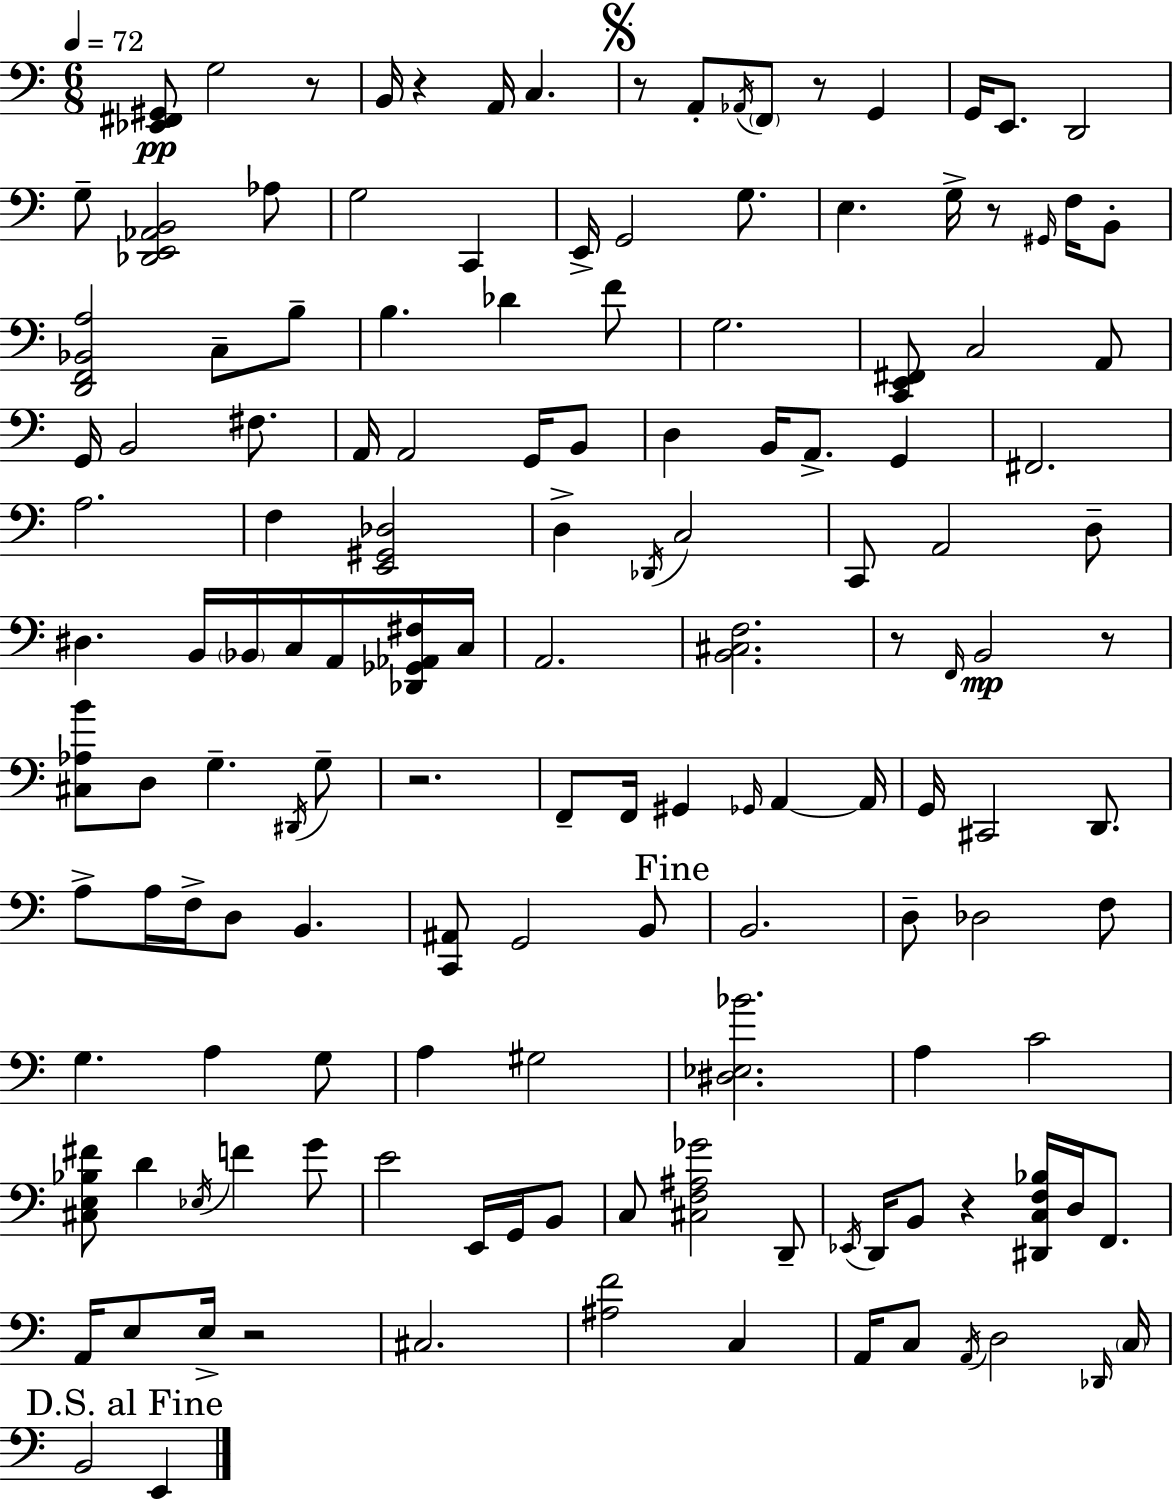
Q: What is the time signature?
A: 6/8